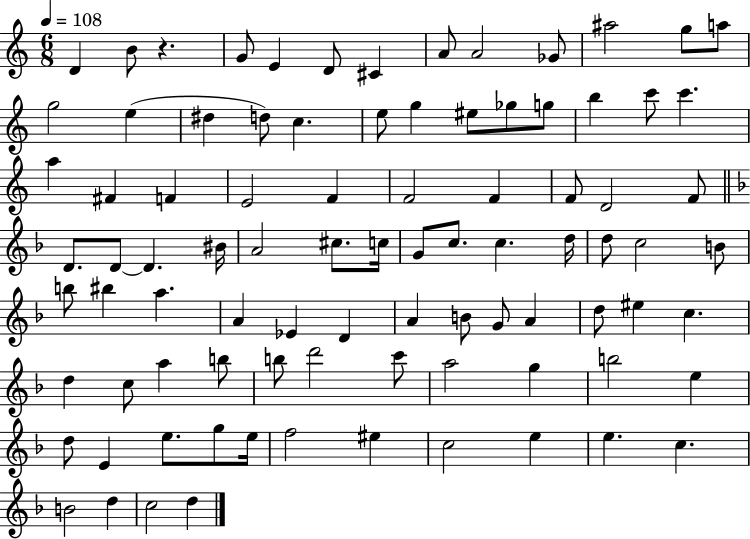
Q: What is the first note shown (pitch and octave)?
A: D4